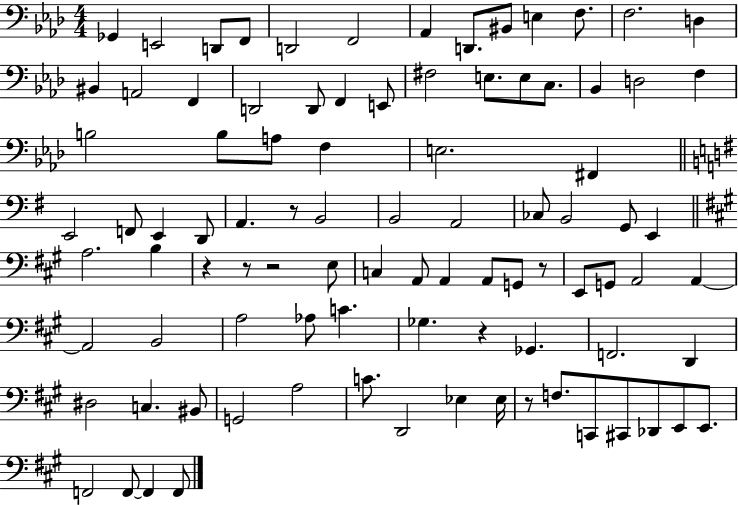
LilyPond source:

{
  \clef bass
  \numericTimeSignature
  \time 4/4
  \key aes \major
  ges,4 e,2 d,8 f,8 | d,2 f,2 | aes,4 d,8. bis,8 e4 f8. | f2. d4 | \break bis,4 a,2 f,4 | d,2 d,8 f,4 e,8 | fis2 e8. e8 c8. | bes,4 d2 f4 | \break b2 b8 a8 f4 | e2. fis,4 | \bar "||" \break \key e \minor e,2 f,8 e,4 d,8 | a,4. r8 b,2 | b,2 a,2 | ces8 b,2 g,8 e,4 | \break \bar "||" \break \key a \major a2. b4 | r4 r8 r2 e8 | c4 a,8 a,4 a,8 g,8 r8 | e,8 g,8 a,2 a,4~ | \break a,2 b,2 | a2 aes8 c'4. | ges4. r4 ges,4. | f,2. d,4 | \break dis2 c4. bis,8 | g,2 a2 | c'8. d,2 ees4 ees16 | r8 f8. c,8 cis,8 des,8 e,8 e,8. | \break f,2 f,8~ f,4 f,8 | \bar "|."
}